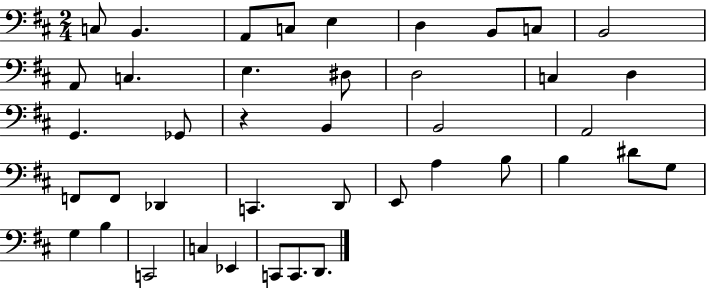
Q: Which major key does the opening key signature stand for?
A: D major